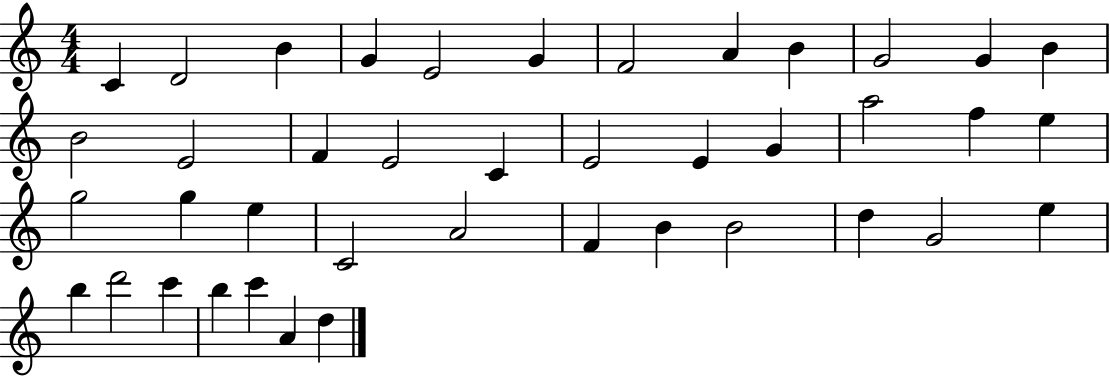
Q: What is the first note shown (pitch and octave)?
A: C4